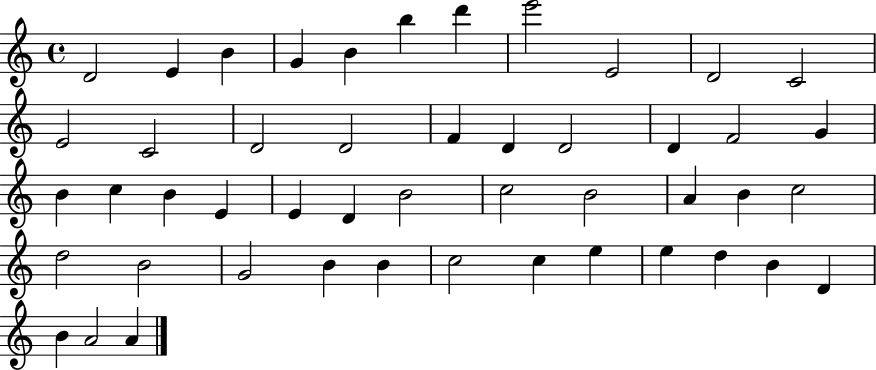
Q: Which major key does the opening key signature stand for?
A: C major